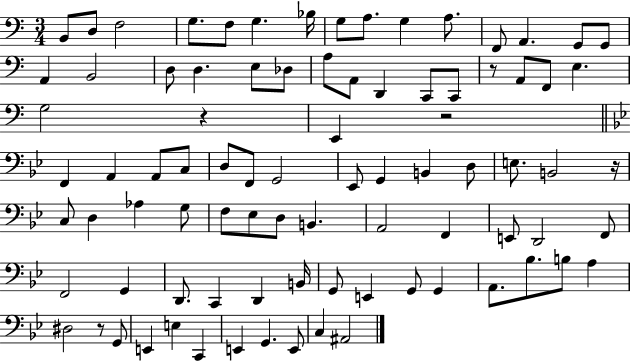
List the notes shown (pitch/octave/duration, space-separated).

B2/e D3/e F3/h G3/e. F3/e G3/q. Bb3/s G3/e A3/e. G3/q A3/e. F2/e A2/q. G2/e G2/e A2/q B2/h D3/e D3/q. E3/e Db3/e A3/e A2/e D2/q C2/e C2/e R/e A2/e F2/e E3/q. G3/h R/q E2/q R/h F2/q A2/q A2/e C3/e D3/e F2/e G2/h Eb2/e G2/q B2/q D3/e E3/e. B2/h R/s C3/e D3/q Ab3/q G3/e F3/e Eb3/e D3/e B2/q. A2/h F2/q E2/e D2/h F2/e F2/h G2/q D2/e. C2/q D2/q B2/s G2/e E2/q G2/e G2/q A2/e. Bb3/e. B3/e A3/q D#3/h R/e G2/e E2/q E3/q C2/q E2/q G2/q. E2/e C3/q A#2/h